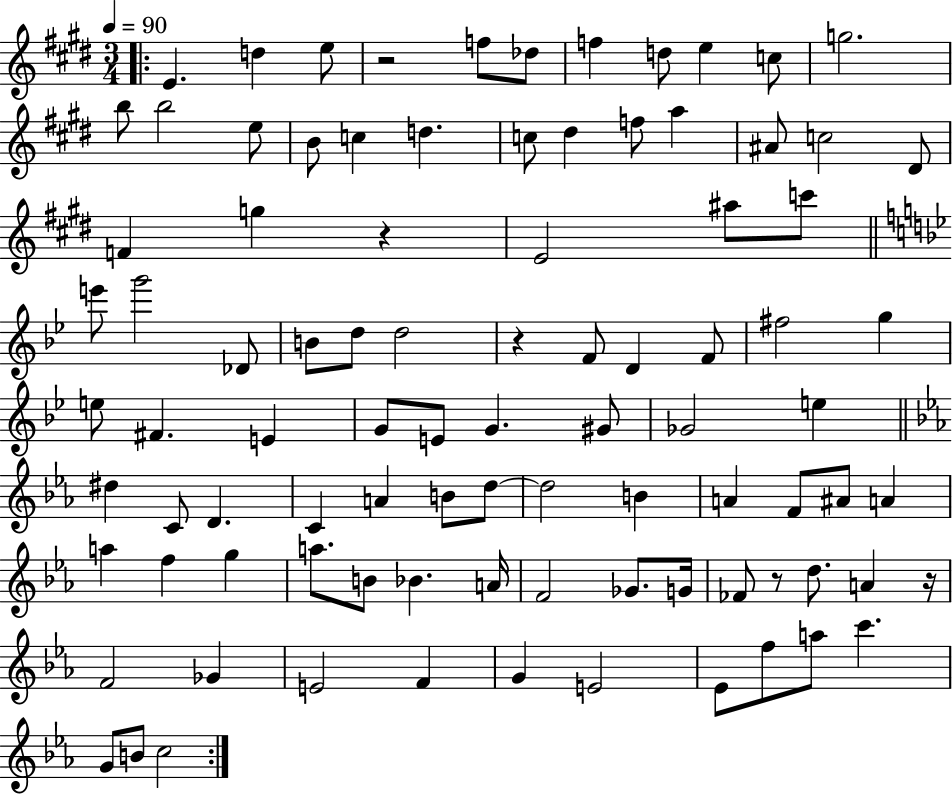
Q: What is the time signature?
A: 3/4